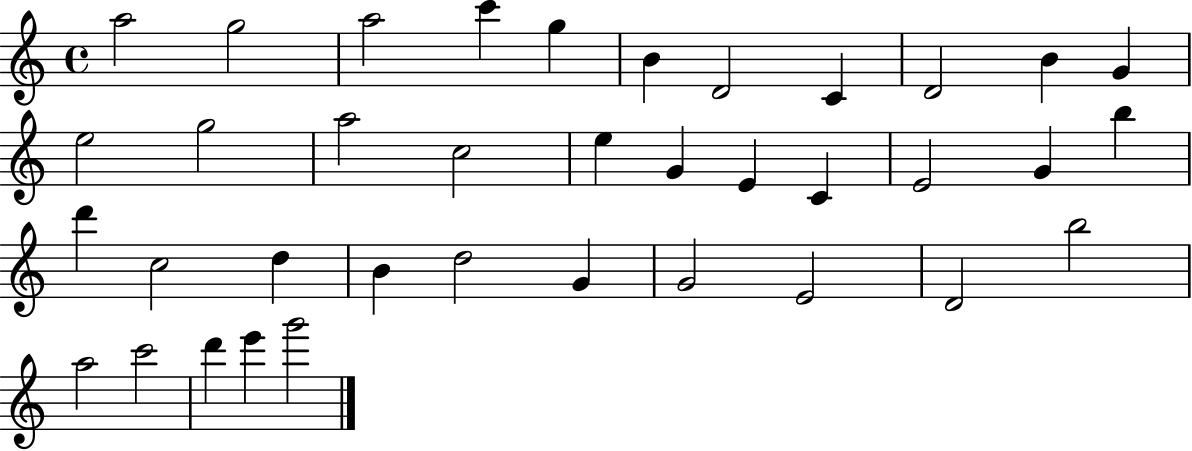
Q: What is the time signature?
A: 4/4